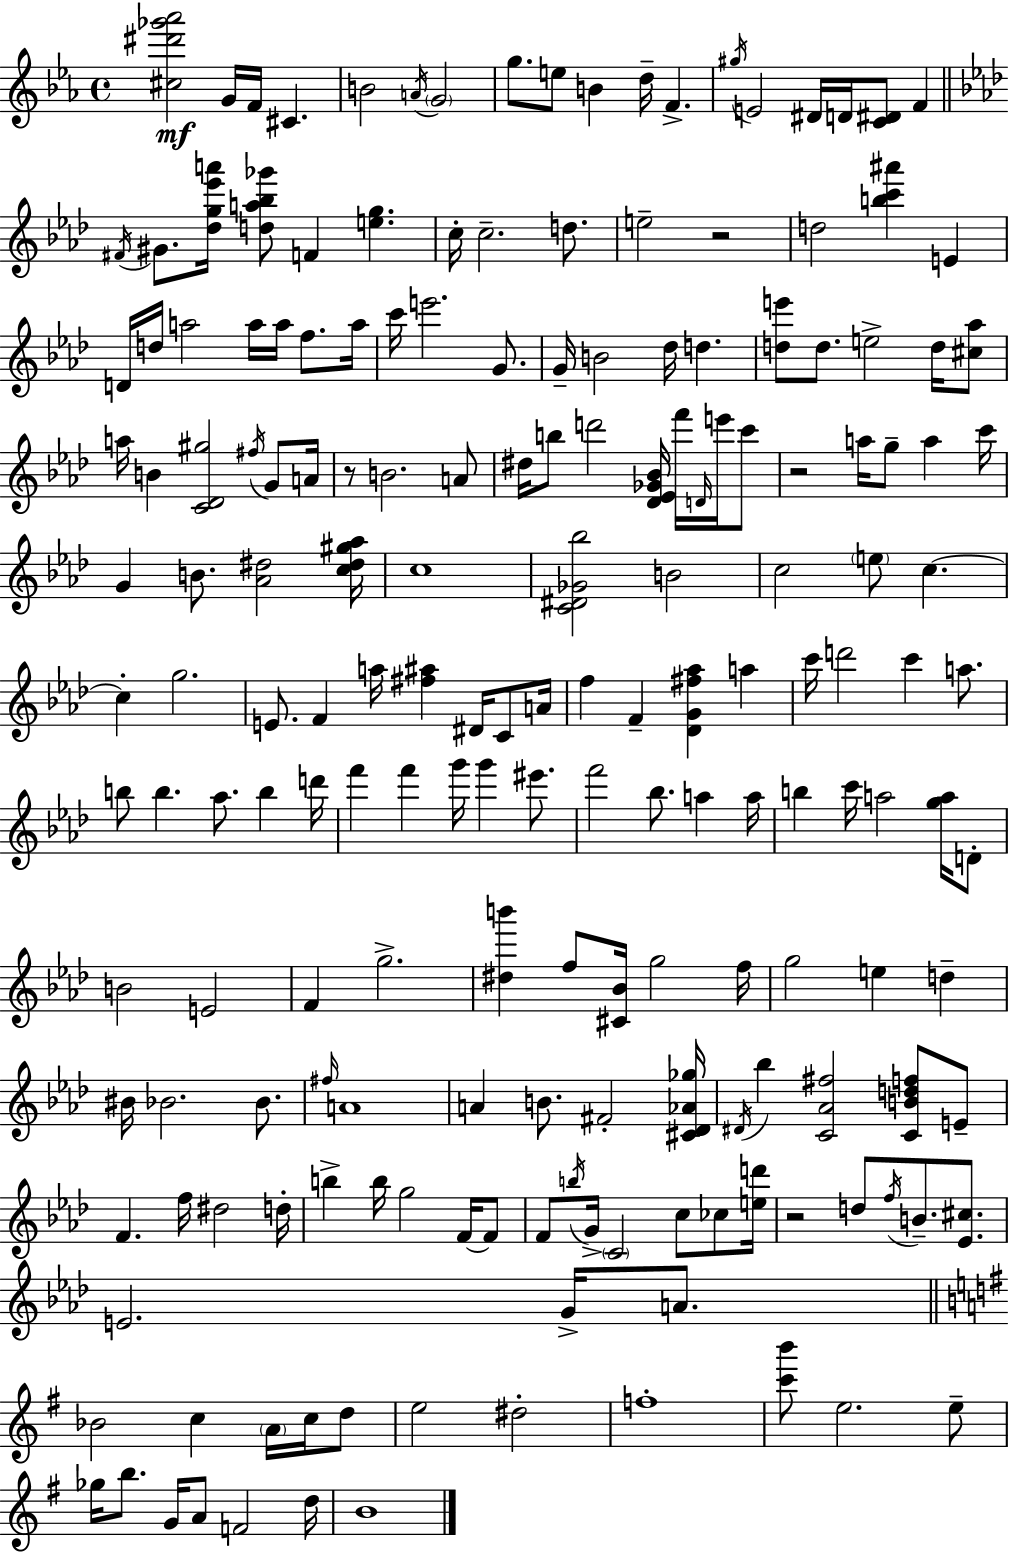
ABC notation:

X:1
T:
M:C
L:1/8
K:Cm
!mf![^c^d'_g'a']4 =G/2 F/2 ^C3 | =B4 {/=A/2} G4 | g3/2 =e =B2 !tenuto!d/2 !accent!F3 | {/^g/2} =E4 ^D/2 =D/2 [C^D] F2 ||
K:Fm
{/^F/2} ^G3/2 [d=ge'=a']/2 [=d=ab_g'] =F2 [=e=g]3 | .c/2 !tenuto!c6 =d3/2 | !tenuto!=e4 z4 | =d4 [=bc'^a']2 =E2 |
=D/2 =d/2 =a4 =a/2 =a/2 f3/2 =a/2 | c'/2 =e'6 G3/2 | !tenuto!G/2 =B4 d/2 =d3 | [=d=e'] =d3/2 !accent!=e4 =d/2 [^ca] |
=a/2 =B2 [CD^g]4 {/^f/2} =G =A/2 | z =B6 =A | ^d/2 =b =d'4 [_DE_G_B]/2 f'/2 {=D/2} =e'/2 c' | z4 =a/2 !tenuto!g =a2 c'/2 |
G2 =B3/2 [A^d]4 [c^d^ga]/2 | c8 | [C^D_Gb]4 =B4 | c4 =e c3- |
.c2 g6 | =E3/2 F2 =a/2 [^f^a]2 ^D/2 C =A/2 | f2 !tenuto!F2 [DG^fa]2 =a2 | c'/2 =d'4 c'2 =a3/2 |
=b =b3 a3/2 =b2 =d'/2 | f'2 f'2 g'/2 g'2 ^e'3/2 | f'4 b3/2 =a2 =a/2 | =b2 c'/2 =a4 [g=a]/2 .=D |
=B4 =E4 | F2 !accent!g6 | [^d=b']2 f [^C_B]/2 g4 f/2 | g4 =e2 !tenuto!=d2 |
^B/2 _B6 _B3/2 | {^f/2} =A8 | =A2 =B3/2 .^F4 [^CD_A_g]/2 | {/^D/2} b2 [CA^f]4 [C=B=d=f] !tenuto!=E |
F3 f/2 ^d4 .=d/2 | !accent!=b2 =b/2 g4 F/2- F | F {/=b/2} !accent!G/2 C4 c _c [=e=d']/2 | z4 =d {/f/2} !tenuto!=B3/2 [E^c]3/2 |
=E6 !accent!G/2 =A3/2 ||
K:Em
_B4 c2 A/2 c/2 d | e4 .^d4 | .=f8 | [c'b'] e6 !tenuto!e |
_g/2 b3/2 =G/2 A =F4 d/2 | B8 |]